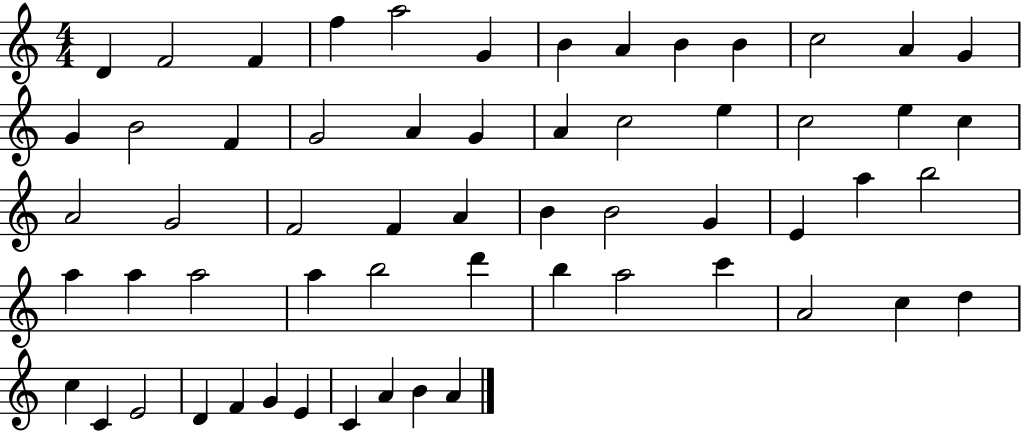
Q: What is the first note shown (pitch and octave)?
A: D4